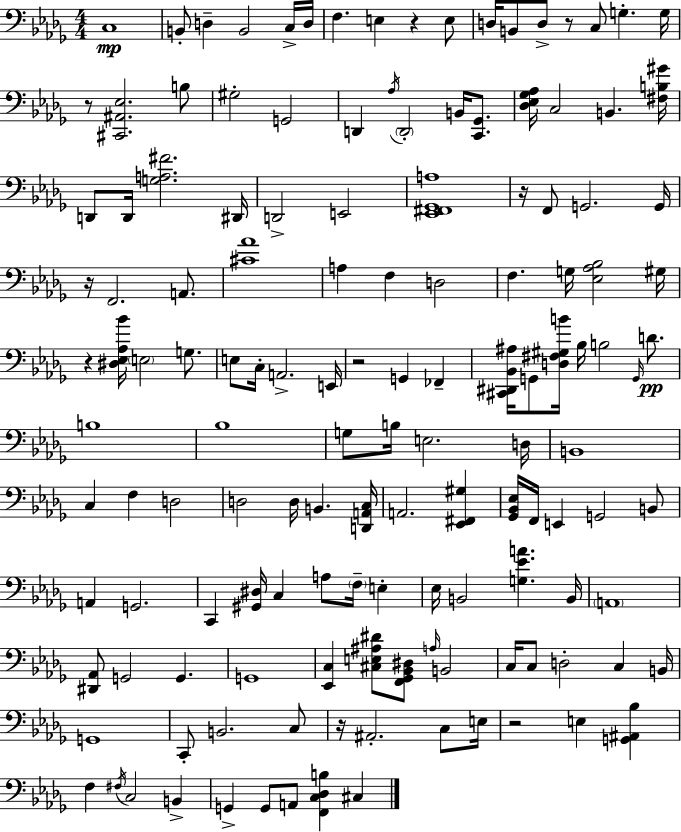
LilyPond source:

{
  \clef bass
  \numericTimeSignature
  \time 4/4
  \key bes \minor
  c1\mp | b,8-. d4-- b,2 c16-> d16 | f4. e4 r4 e8 | d16 b,8 d8-> r8 c8 g4.-. g16 | \break r8 <cis, ais, ees>2. b8 | gis2-. g,2 | d,4 \acciaccatura { aes16 } \parenthesize d,2-. b,16 <c, ges,>8. | <des ees ges aes>16 c2 b,4. <fis b gis'>16 | \break d,8 d,16 <g a fis'>2. dis,16 | d,2-> e,2 | <ees, fis, ges, a>1 | r16 f,8 g,2. g,16 | \break r16 f,2. a,8. | <cis' aes'>1 | a4 f4 d2 | f4. g16 <ees aes bes>2 gis16 | \break r4 <dis ees aes bes'>16 \parenthesize e2 g8. | e8 c16-. a,2.-> e,16 | r2 g,4 fes,4-- | <cis, dis, bes, ais>16 g,8 <d fis gis b'>16 bes16 b2 \grace { g,16 }\pp d'8. | \break b1 | bes1 | g8 b16 e2. d16 | b,1 | \break c4 f4 d2 | d2 d16 b,4. <d, a, c>16 | a,2. <ees, fis, gis>4 | <ges, bes, ees>16 f,16 e,4 g,2 b,8 | \break a,4 g,2. | c,4 <gis, dis>16 c4 a8 \parenthesize f16-- e4-. | ees16 b,2 <g ees' a'>4. b,16 | \parenthesize a,1 | \break <dis, aes,>8 g,2 g,4. | g,1 | <ees, c>4 <cis e ais dis'>8 <f, ges, bes, dis>8 \grace { a16 } b,2 | c16 c8 d2-. c4 b,16 | \break g,1 | c,8-. b,2. c8 | r16 ais,2.-. c8 e16 | r2 e4 <g, ais, bes>4 | \break f4 \acciaccatura { fis16 } c2 b,4-> | g,4-> g,8 a,8 <f, c des b>4 cis4 | \bar "|."
}